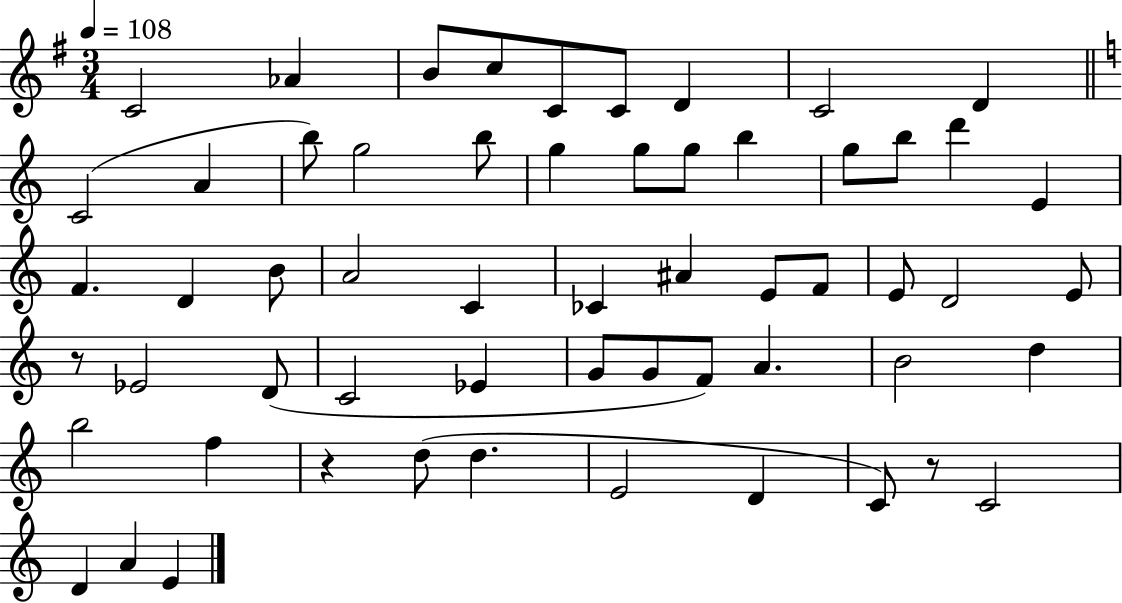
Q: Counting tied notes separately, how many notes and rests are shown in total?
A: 58